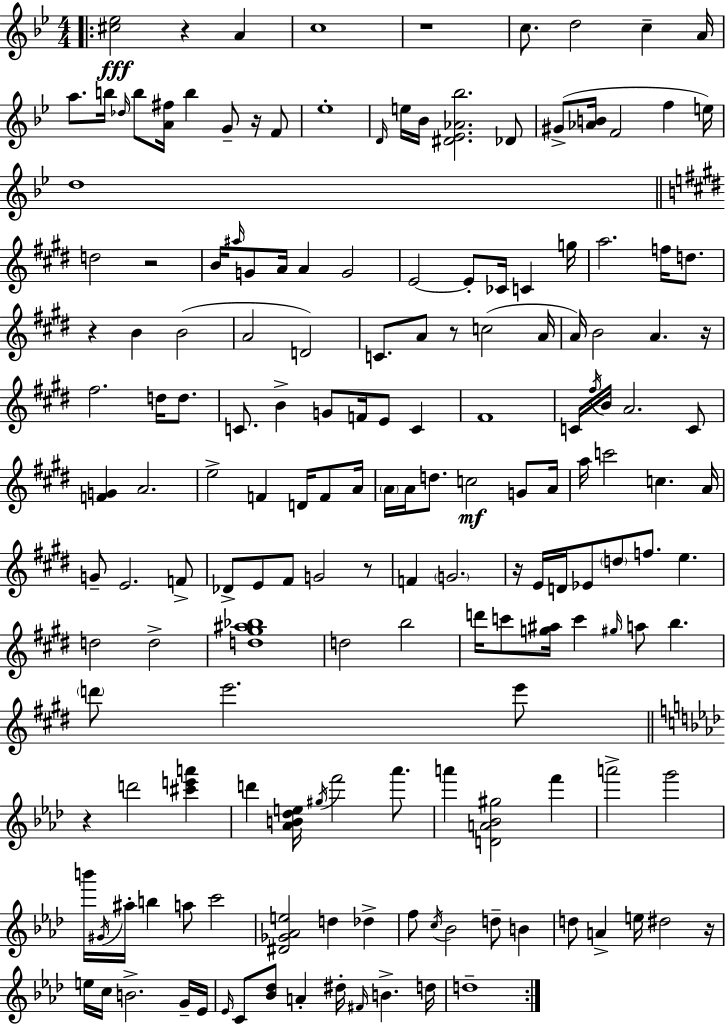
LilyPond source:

{
  \clef treble
  \numericTimeSignature
  \time 4/4
  \key bes \major
  \repeat volta 2 { \bar ".|:" <cis'' ees''>2\fff r4 a'4 | c''1 | r1 | c''8. d''2 c''4-- a'16 | \break a''8. b''16 \grace { des''16 } b''8 <a' fis''>16 b''4 g'8-- r16 f'8 | ees''1-. | \grace { d'16 } e''16 bes'16 <dis' ees' aes' bes''>2. des'8 | gis'8->( <aes' b'>16 f'2 f''4 e''16) | \break d''1 | \bar "||" \break \key e \major d''2 r2 | b'16 \grace { ais''16 } g'8 a'16 a'4 g'2 | e'2~ e'8-. ces'16 c'4 g''16 | a''2. f''16 d''8. | \break r4 b'4 b'2( | a'2 d'2) | c'8. a'8 r8 c''2( a'16 | a'16) b'2 a'4. r16 | \break fis''2. d''16 d''8. | c'8. b'4-> g'8 f'16 e'8 c'4 | fis'1 | c'16 \acciaccatura { fis''16 } b'16 a'2. c'8 | \break <f' g'>4 a'2. | e''2-> f'4 d'16 f'8 a'16 | \parenthesize a'16 a'16 d''8. c''2\mf g'8 a'16 | a''16 c'''2 c''4. a'16 | \break g'8-- e'2. f'8-> | des'8-> e'8 fis'8 g'2 r8 | f'4 \parenthesize g'2. | r16 e'16 d'16 ees'8 \parenthesize d''8 f''8. e''4. | \break d''2 d''2-> | <d'' gis'' ais'' bes''>1 | d''2 b''2 | d'''16 c'''8 <g'' ais''>16 c'''4 \grace { gis''16 } a''8 b''4. | \break \parenthesize d'''8 e'''2. e'''8 | \bar "||" \break \key aes \major r4 d'''2 <cis''' e''' a'''>4 | d'''4 <aes' b' des'' e''>16 \acciaccatura { gis''16 } f'''2 aes'''8. | a'''4 <d' a' bes' gis''>2 f'''4 | a'''2-> g'''2 | \break b'''16 \acciaccatura { gis'16 } ais''16-. b''4 a''8 c'''2 | <dis' ges' aes' e''>2 d''4 des''4-> | f''8 \acciaccatura { c''16 } bes'2 d''8-- b'4 | d''8 a'4-> e''16 dis''2 r16 | \break e''16 c''16 b'2.-> g'16-- ees'16 | \grace { ees'16 } c'8 <bes' des''>8 a'4-. dis''16-. \grace { fis'16 } b'4.-> d''16 | d''1-- | }
}